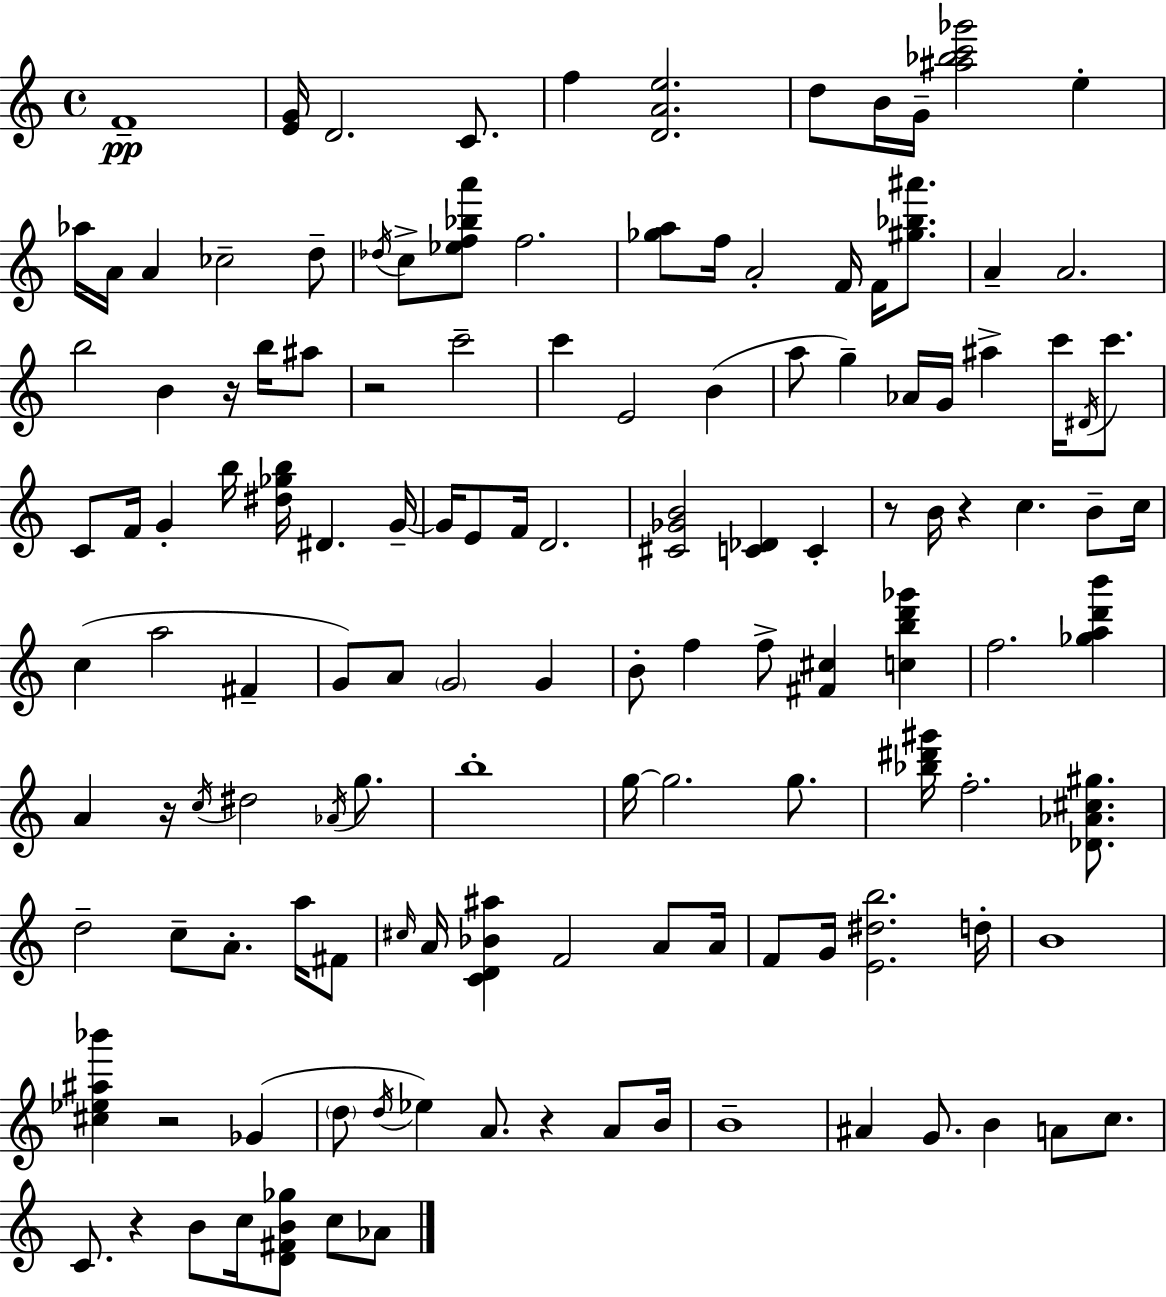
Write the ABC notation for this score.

X:1
T:
M:C
L:1/8
K:C
!pp!!tenuto!F8 | [EG]/2 D6 C3/2 | f2 [DAe]6 | d B/2 !tenuto!G/2 [^a_bc'_g']4 .e2 |
_a/2 =A/2 =A2 !tenuto!_c4 !tenuto!d | {/_d/2} !accent!c [_ef_ba'] f6 | [_ga] f/2 .A4 F/2 F/2 [^g_b^a']3/2 | !tenuto!A2 A6 |
b4 B2 z/2 b/2 ^a | z4 !tenuto!c'4 | c'2 E4 (B2 | a !tenuto!g2) _A/2 G/2 !accent!^a2 c'/2 {/^D/2} c'3/2 |
C F/2 .G2 b/2 [^d_gb]/2 ^D3 !tenuto!=G/2- | G/2 E F/2 D6 | [^C_GB]4 [=C_D]2 .=C2 | z B/2 z2 c3 !tenuto!B c/2 |
(c2 a4 !tenuto!^F2 | G) A G4 G2 | .B f2 !accent!f [^F^c]2 [=cbd'_g']2 | f6 [_gad'b']2 |
A2 z/2 {/c/2} ^d4 {/_A/2} g3/2 | .b8 | g/2- g6 g3/2 | [_b^d'^g']/2 .f6 [_D_A^c^g]3/2 |
!tenuto!d4 !tenuto!c .A3/2 a/2 ^F | {^c/2} A/2 [=CD_B^a]2 F4 =A =A/2 | F G/2 [E^db]6 .=d/2 | B8 |
[^c_e^a_b']2 z4 (_G2 | d {/d/2} _e2) A3/2 z2 A B/2 | !tenuto!B8 | ^A2 G3/2 B2 =A c3/2 |
C3/2 z2 B c/2 [D^FB_g] c _A |]